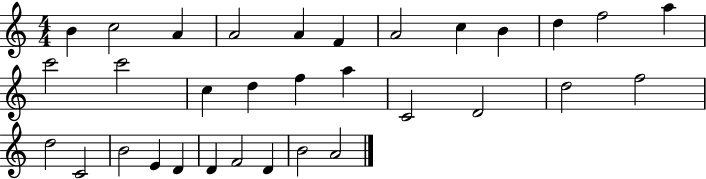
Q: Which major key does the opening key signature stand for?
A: C major